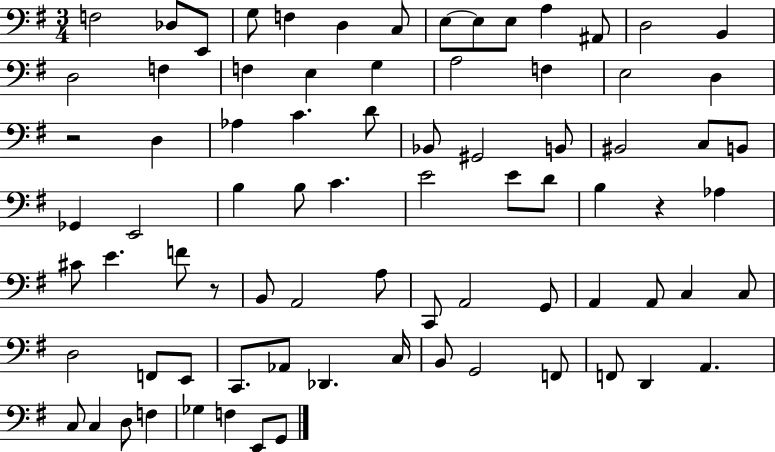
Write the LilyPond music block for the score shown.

{
  \clef bass
  \numericTimeSignature
  \time 3/4
  \key g \major
  f2 des8 e,8 | g8 f4 d4 c8 | e8~ e8 e8 a4 ais,8 | d2 b,4 | \break d2 f4 | f4 e4 g4 | a2 f4 | e2 d4 | \break r2 d4 | aes4 c'4. d'8 | bes,8 gis,2 b,8 | bis,2 c8 b,8 | \break ges,4 e,2 | b4 b8 c'4. | e'2 e'8 d'8 | b4 r4 aes4 | \break cis'8 e'4. f'8 r8 | b,8 a,2 a8 | c,8 a,2 g,8 | a,4 a,8 c4 c8 | \break d2 f,8 e,8 | c,8. aes,8 des,4. c16 | b,8 g,2 f,8 | f,8 d,4 a,4. | \break c8 c4 d8 f4 | ges4 f4 e,8 g,8 | \bar "|."
}